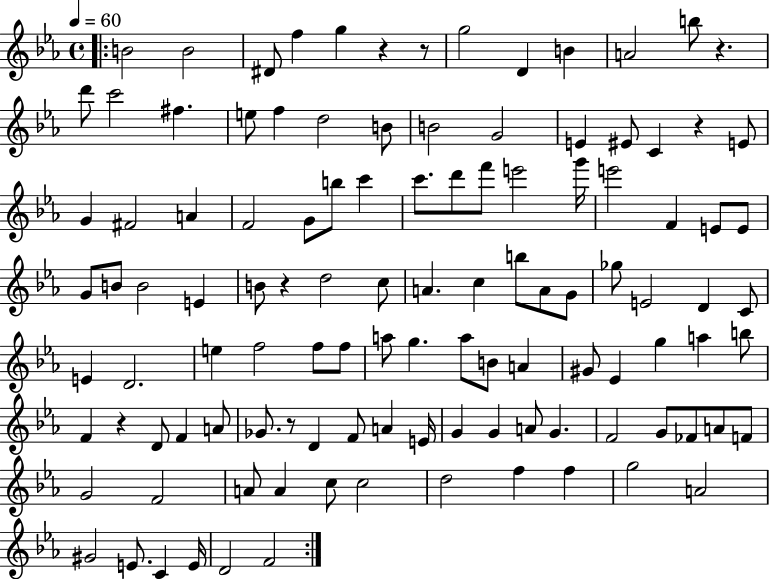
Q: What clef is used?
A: treble